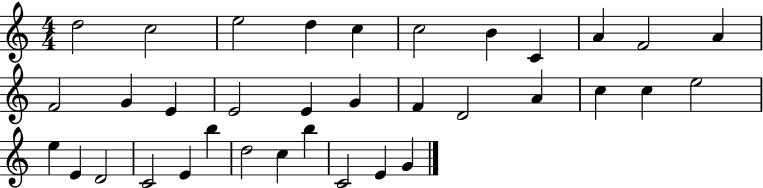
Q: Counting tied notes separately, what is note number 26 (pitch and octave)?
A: D4